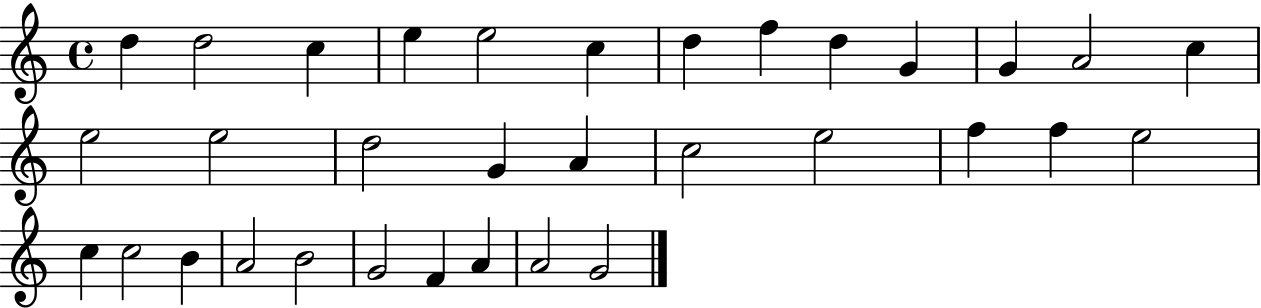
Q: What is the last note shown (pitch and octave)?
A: G4